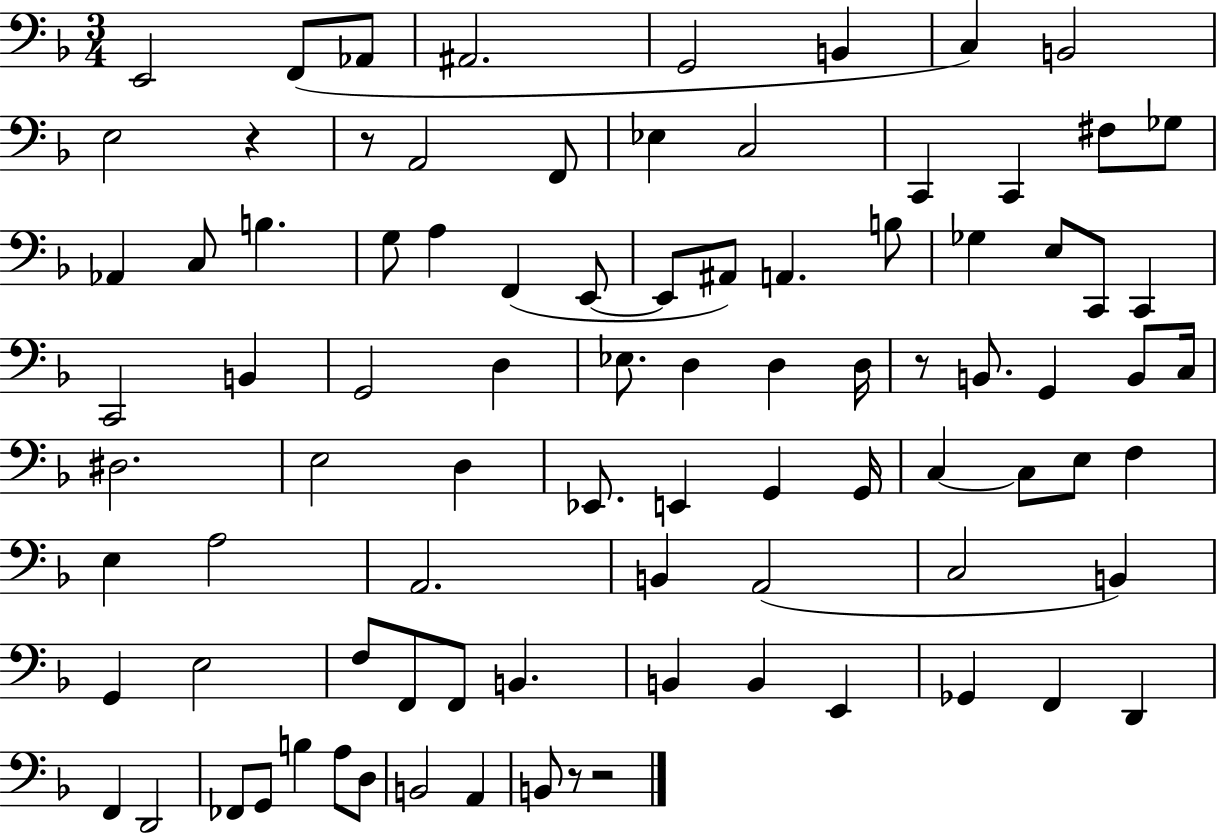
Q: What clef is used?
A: bass